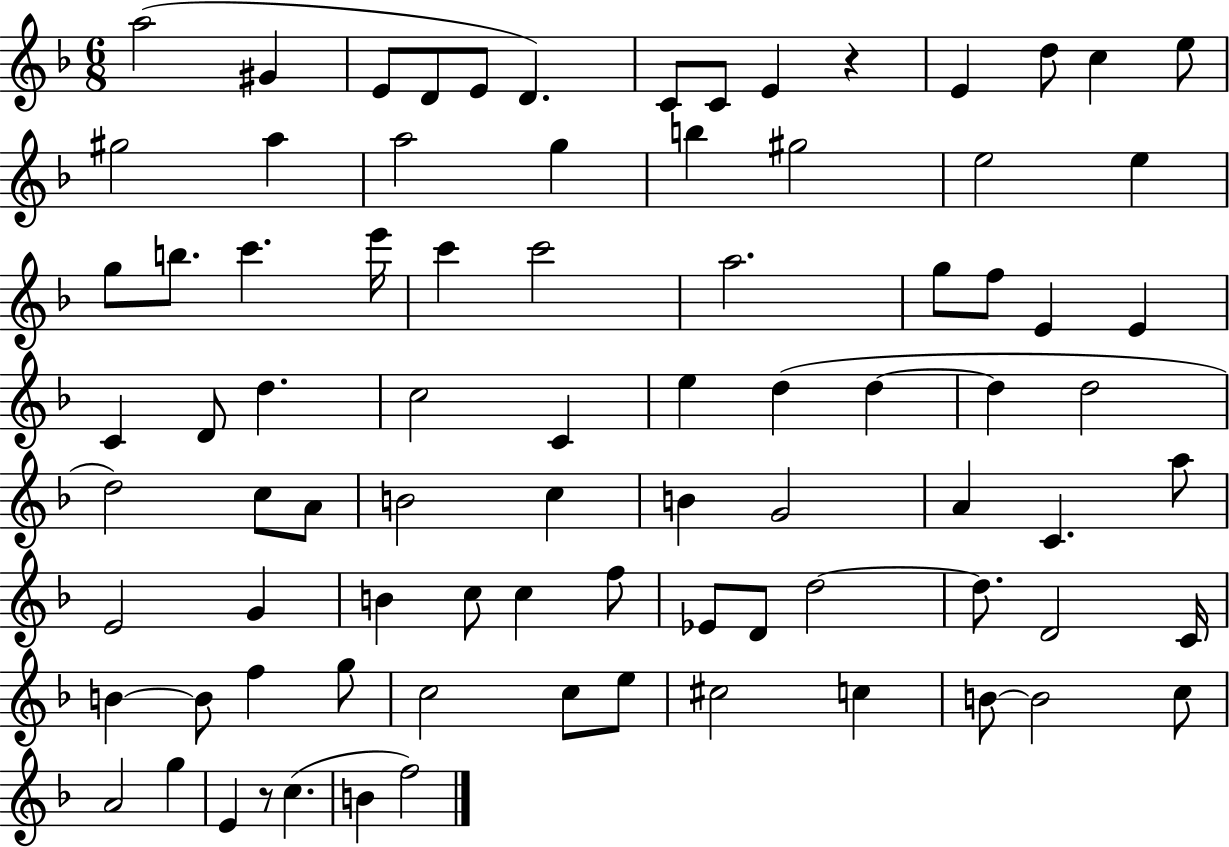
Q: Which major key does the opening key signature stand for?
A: F major